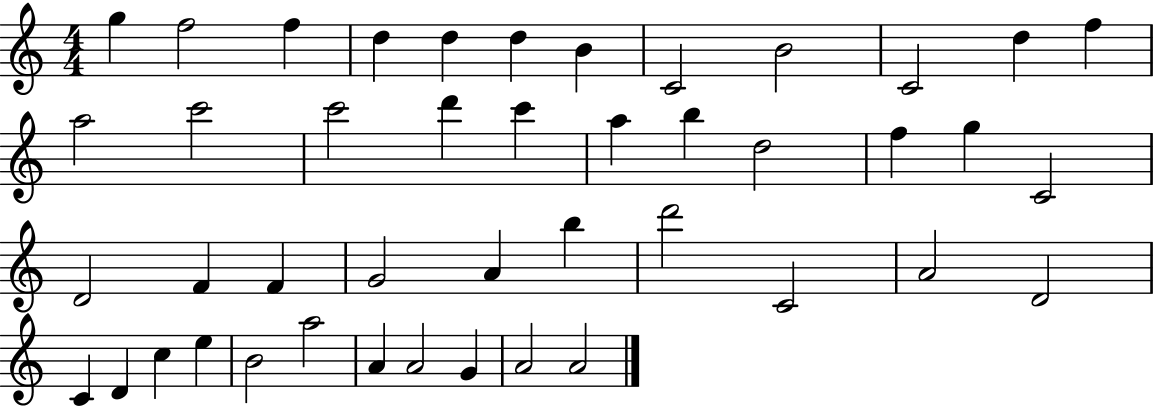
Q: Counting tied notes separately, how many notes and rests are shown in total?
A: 44